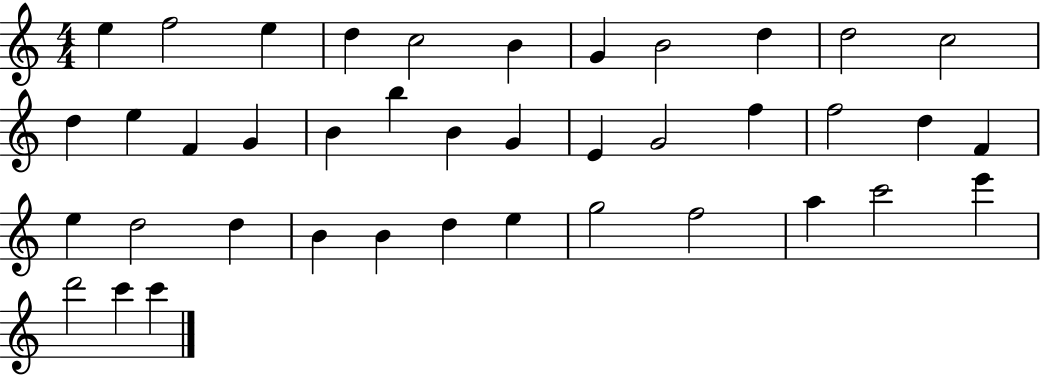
{
  \clef treble
  \numericTimeSignature
  \time 4/4
  \key c \major
  e''4 f''2 e''4 | d''4 c''2 b'4 | g'4 b'2 d''4 | d''2 c''2 | \break d''4 e''4 f'4 g'4 | b'4 b''4 b'4 g'4 | e'4 g'2 f''4 | f''2 d''4 f'4 | \break e''4 d''2 d''4 | b'4 b'4 d''4 e''4 | g''2 f''2 | a''4 c'''2 e'''4 | \break d'''2 c'''4 c'''4 | \bar "|."
}